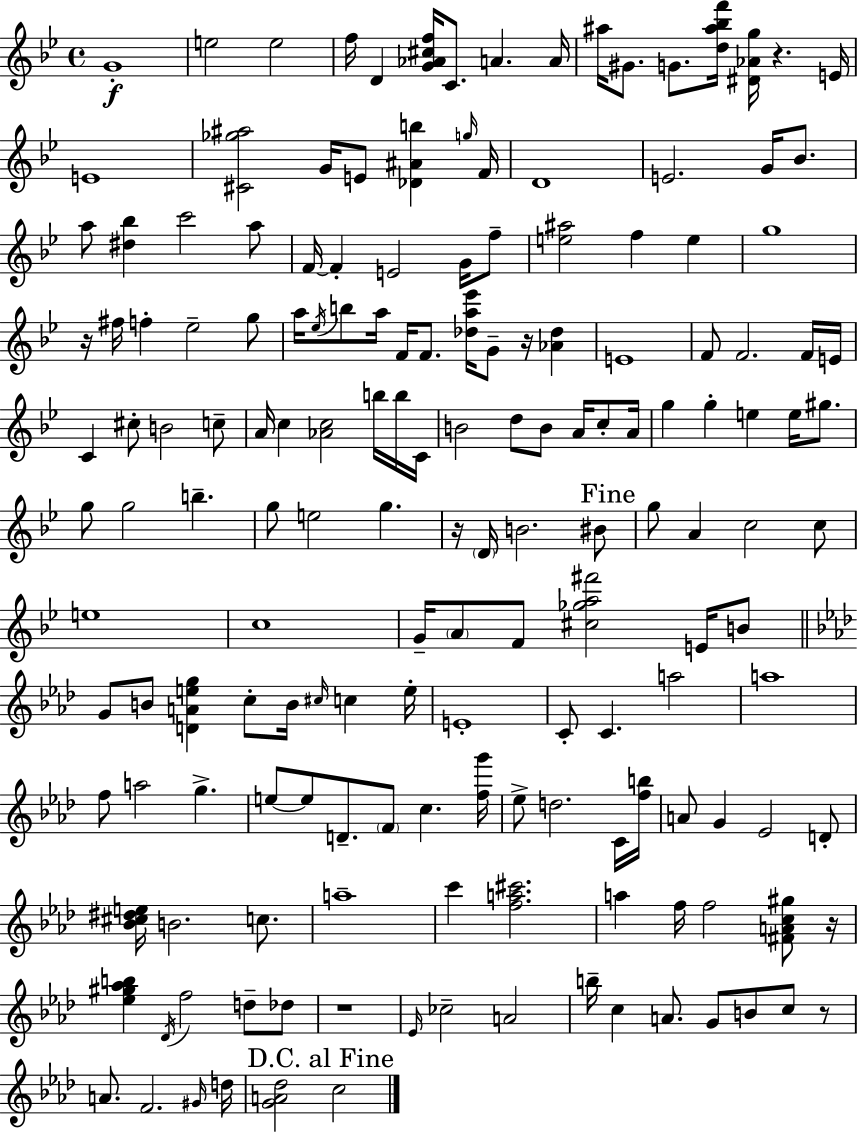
G4/w E5/h E5/h F5/s D4/q [G4,Ab4,C#5,F5]/s C4/e. A4/q. A4/s A#5/s G#4/e. G4/e. [D5,A#5,Bb5,F6]/s [D#4,Ab4,G5]/s R/q. E4/s E4/w [C#4,Gb5,A#5]/h G4/s E4/e [Db4,A#4,B5]/q {G5/s} F4/s D4/w E4/h. G4/s Bb4/e. A5/e [D#5,Bb5]/q C6/h A5/e F4/s F4/q E4/h G4/s F5/e [E5,A#5]/h F5/q E5/q G5/w R/s F#5/s F5/q Eb5/h G5/e A5/s {Eb5/s} B5/e A5/s F4/s F4/e. [Db5,A5,Eb6]/s G4/e R/s [Ab4,Db5]/q E4/w F4/e F4/h. F4/s E4/s C4/q C#5/e B4/h C5/e A4/s C5/q [Ab4,C5]/h B5/s B5/s C4/s B4/h D5/e B4/e A4/s C5/e A4/s G5/q G5/q E5/q E5/s G#5/e. G5/e G5/h B5/q. G5/e E5/h G5/q. R/s D4/s B4/h. B#4/e G5/e A4/q C5/h C5/e E5/w C5/w G4/s A4/e F4/e [C#5,Gb5,A5,F#6]/h E4/s B4/e G4/e B4/e [D4,A4,E5,G5]/q C5/e B4/s {C#5/s} C5/q E5/s E4/w C4/e C4/q. A5/h A5/w F5/e A5/h G5/q. E5/e E5/e D4/e. F4/e C5/q. [F5,G6]/s Eb5/e D5/h. C4/s [F5,B5]/s A4/e G4/q Eb4/h D4/e [Bb4,C#5,D#5,E5]/s B4/h. C5/e. A5/w C6/q [F5,A5,C#6]/h. A5/q F5/s F5/h [F#4,A4,C5,G#5]/e R/s [Eb5,G#5,Ab5,B5]/q {Db4/s} F5/h D5/e Db5/e R/w {Eb4/s} Cb5/h A4/h B5/s C5/q A4/e. G4/e B4/e C5/e R/e A4/e. F4/h. {G#4/s} D5/s [G4,A4,Db5]/h C5/h